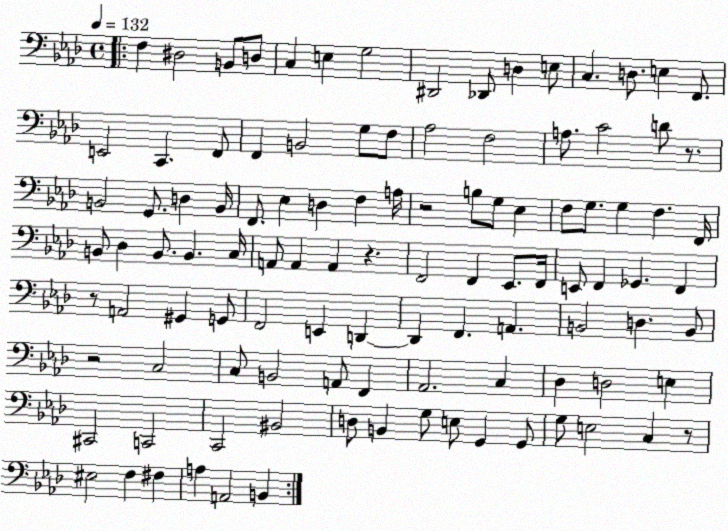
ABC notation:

X:1
T:
M:C
L:1/8
Q:1/4=132
K:Ab clef=bass
|: F,2 ^D,4 =B,, =D, | C,2 =E,2 G,4 | ^D,,4 _D,, =D,2 =E, | C,3 =D,3/2 =E,2 F,,3/2 |
=E,,4 C,,3 F,, | F,,2 =B,,4 G, F, | A,4 F,4 | =A,3/2 C4 =D z3/2 |
=B,,4 G,,3/2 =D,2 =B,,/2 | F,,3/2 E,2 =D,2 F,2 =A,/2 | z4 =B, G, E,2 | F, G,3/2 G,2 F,3 F,,/2 |
=B,, D,2 =B,,3/2 =B,,3 C,/2 | =A,, =A,,2 =A,,2 z3 | F,,4 F,,2 E,,3/2 F,,/2 | =E,, F,,2 _G,,3 F,,2 |
z =A,,4 ^G,,2 =G,, | F,,4 =E,,2 =D,,2- | =D,,2 F,,3 =A,,3 | =B,,4 =D,3 =B,, |
z4 C,4 | C, =B,,4 =A,, F,,2 | A,,6 C,2 | D,2 =D,4 =E,2 |
^C,,4 =C,,4 | C,,4 ^B,,4 | =D, =B,,2 G, =E, G,,2 G,, | G, =E,4 C,2 z |
^E,4 F,2 ^F,2 | =A,2 =A,,4 =B,,2 :|